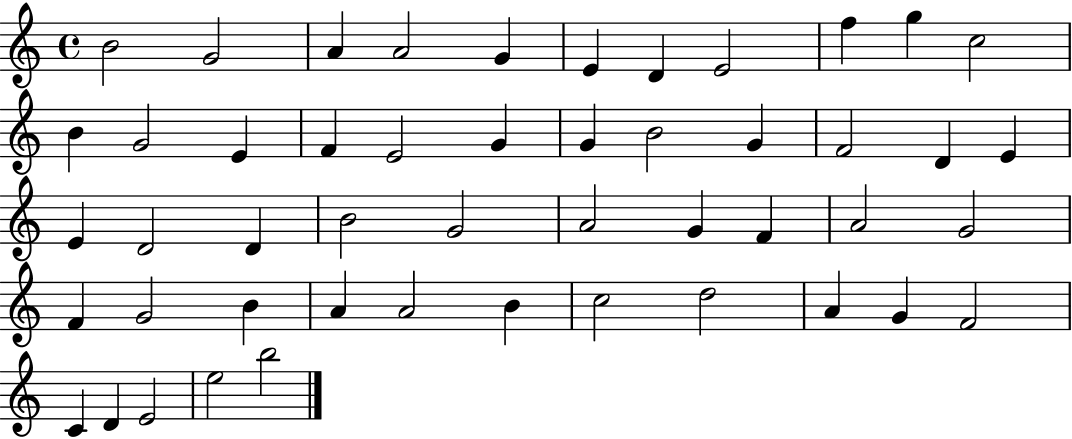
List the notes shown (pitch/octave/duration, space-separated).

B4/h G4/h A4/q A4/h G4/q E4/q D4/q E4/h F5/q G5/q C5/h B4/q G4/h E4/q F4/q E4/h G4/q G4/q B4/h G4/q F4/h D4/q E4/q E4/q D4/h D4/q B4/h G4/h A4/h G4/q F4/q A4/h G4/h F4/q G4/h B4/q A4/q A4/h B4/q C5/h D5/h A4/q G4/q F4/h C4/q D4/q E4/h E5/h B5/h